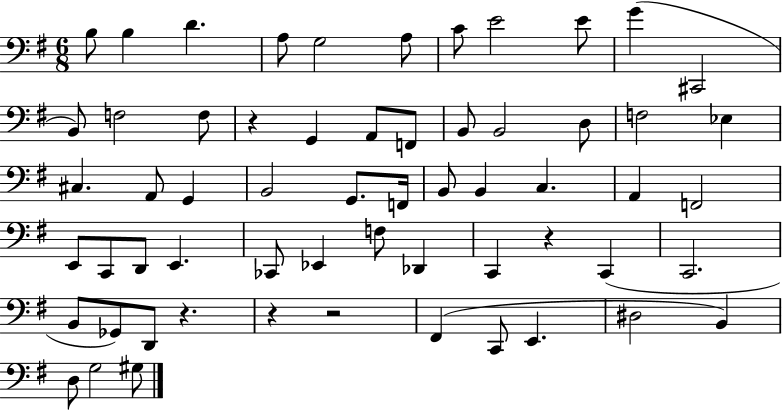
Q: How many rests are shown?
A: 5